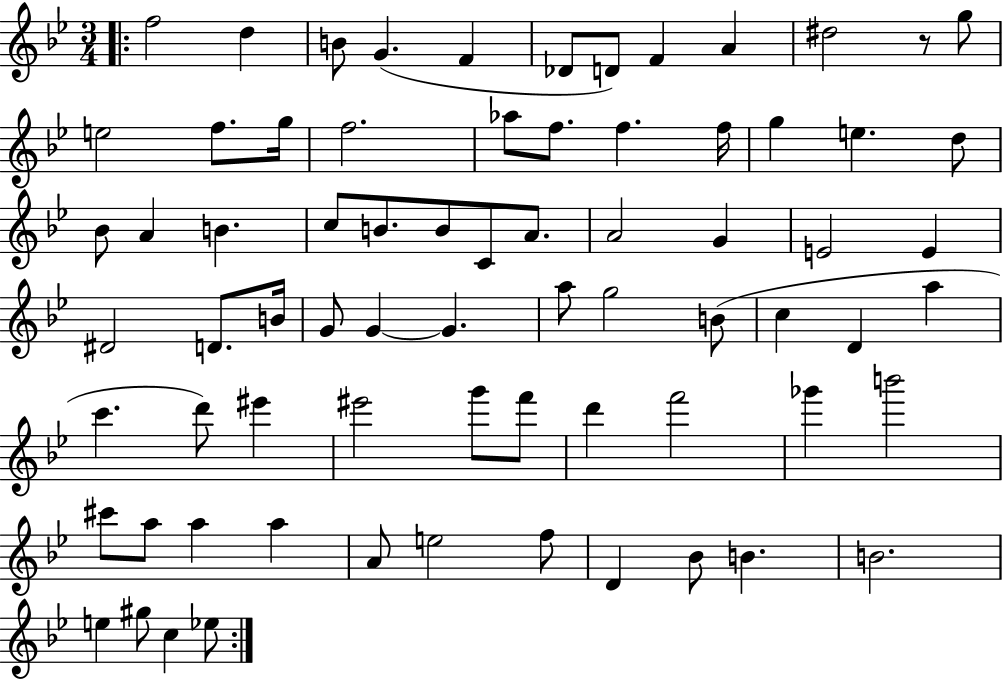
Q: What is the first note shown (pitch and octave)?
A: F5